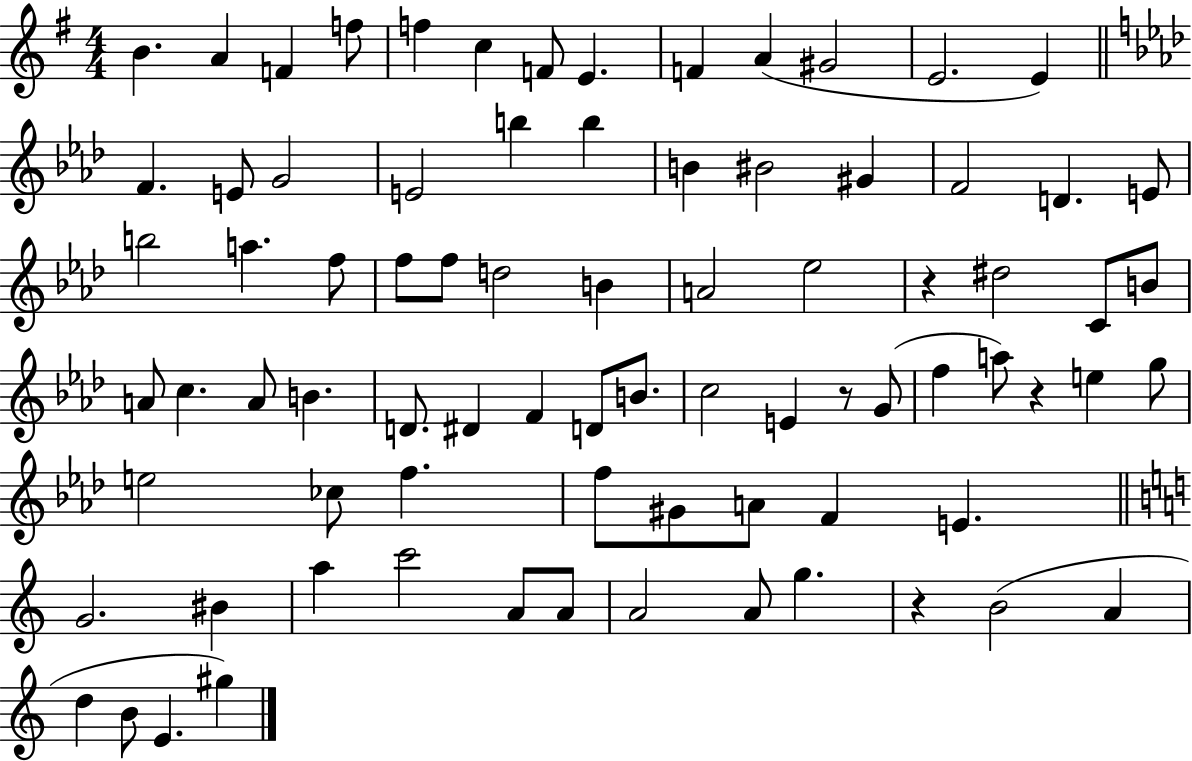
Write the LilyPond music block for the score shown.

{
  \clef treble
  \numericTimeSignature
  \time 4/4
  \key g \major
  b'4. a'4 f'4 f''8 | f''4 c''4 f'8 e'4. | f'4 a'4( gis'2 | e'2. e'4) | \break \bar "||" \break \key f \minor f'4. e'8 g'2 | e'2 b''4 b''4 | b'4 bis'2 gis'4 | f'2 d'4. e'8 | \break b''2 a''4. f''8 | f''8 f''8 d''2 b'4 | a'2 ees''2 | r4 dis''2 c'8 b'8 | \break a'8 c''4. a'8 b'4. | d'8. dis'4 f'4 d'8 b'8. | c''2 e'4 r8 g'8( | f''4 a''8) r4 e''4 g''8 | \break e''2 ces''8 f''4. | f''8 gis'8 a'8 f'4 e'4. | \bar "||" \break \key a \minor g'2. bis'4 | a''4 c'''2 a'8 a'8 | a'2 a'8 g''4. | r4 b'2( a'4 | \break d''4 b'8 e'4. gis''4) | \bar "|."
}